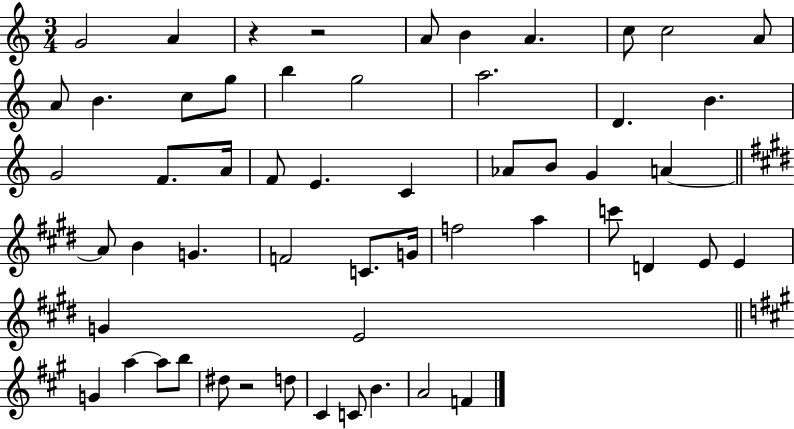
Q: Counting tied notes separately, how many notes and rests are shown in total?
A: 55